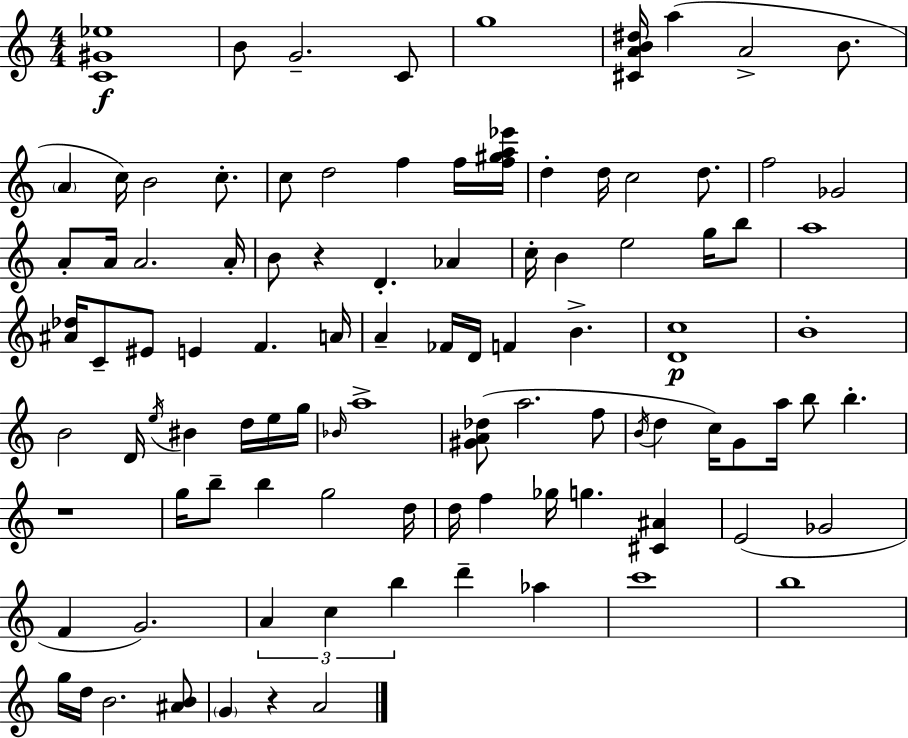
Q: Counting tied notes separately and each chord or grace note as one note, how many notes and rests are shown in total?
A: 99